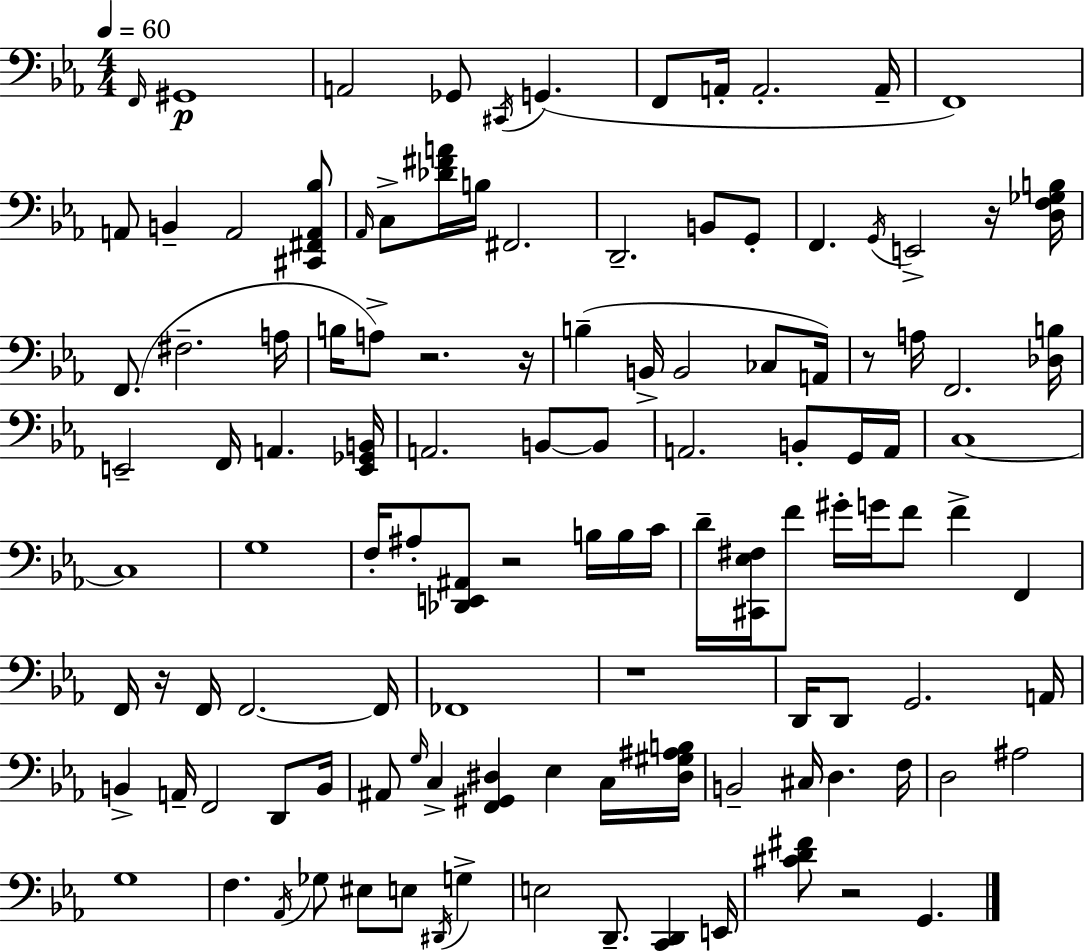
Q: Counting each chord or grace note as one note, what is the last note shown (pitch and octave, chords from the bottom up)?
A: G2